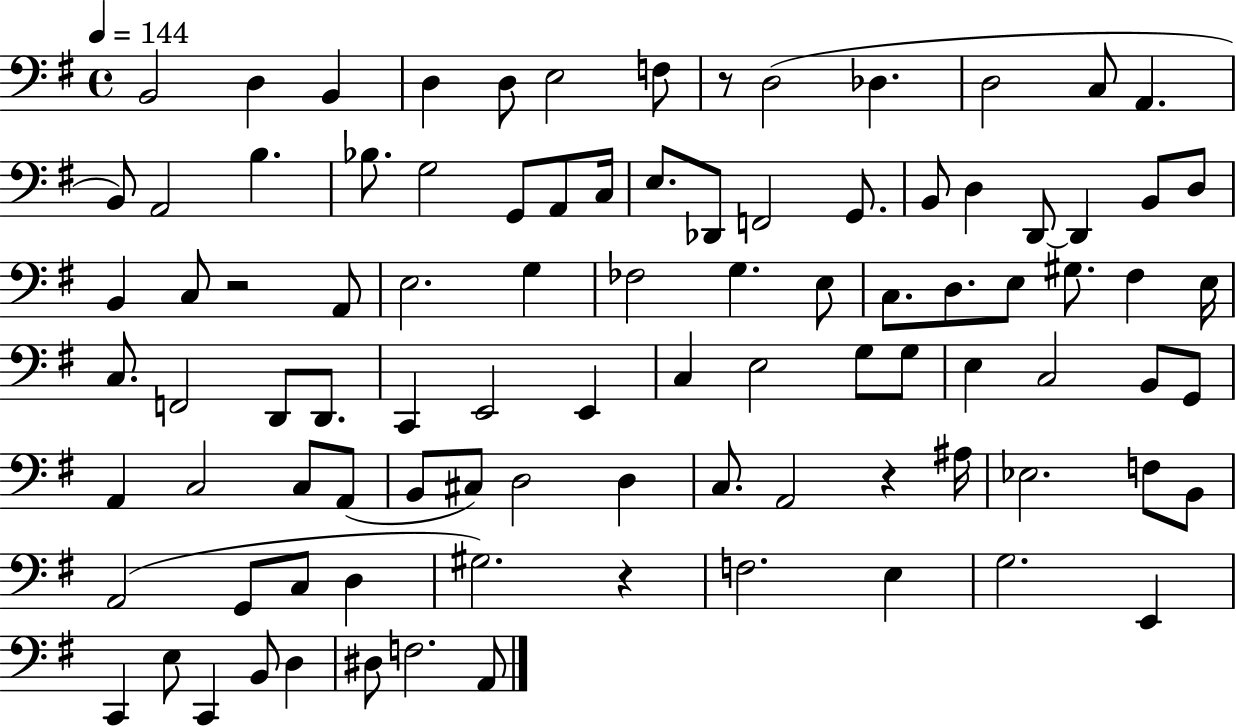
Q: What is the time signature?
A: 4/4